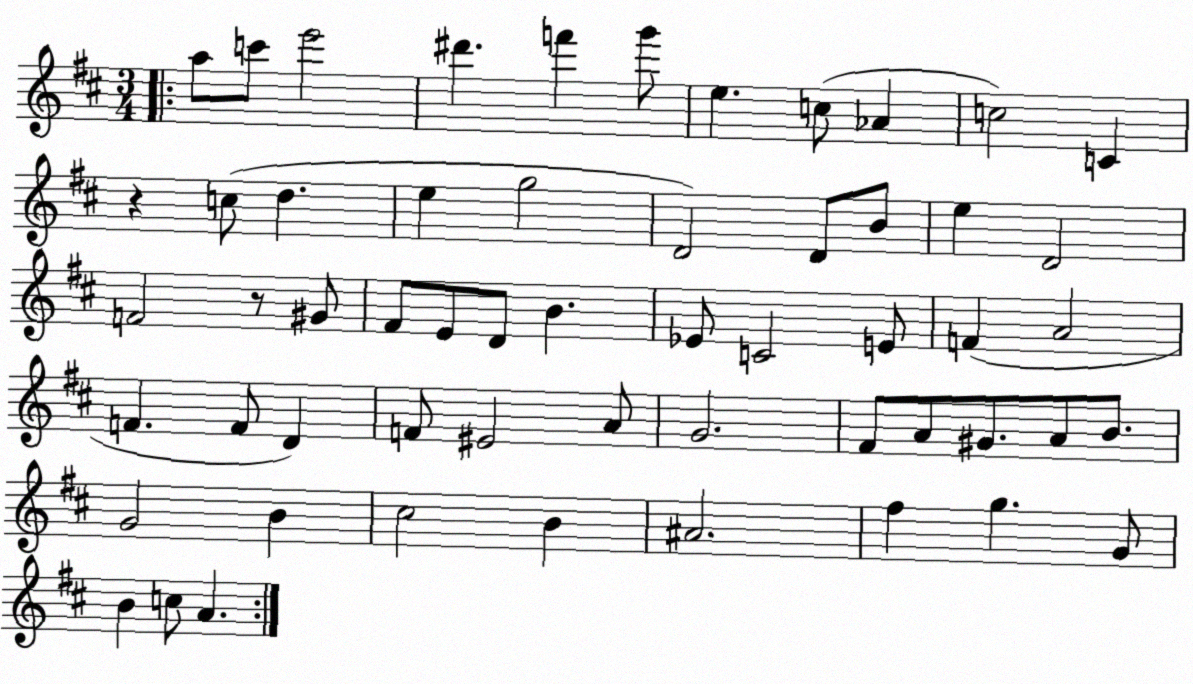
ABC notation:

X:1
T:
M:3/4
L:1/8
K:D
|: a =c' e'4 | ^d'3 =f'2 g' | e3 (=c _A2 | =c4) =C2 |
z2 (=c d3 | e2 g4 | D4) D B | e2 D4 |
=F4 z ^G | F E D B3 | _E =C4 =E | (=F2 A4 |
=F3 =F D2) | =F ^E4 A | G6 | F A ^G3/2 A B3/2 |
G4 B2 | c4 B2 | ^A6 | f2 g3 G |
B2 =c A3 :|